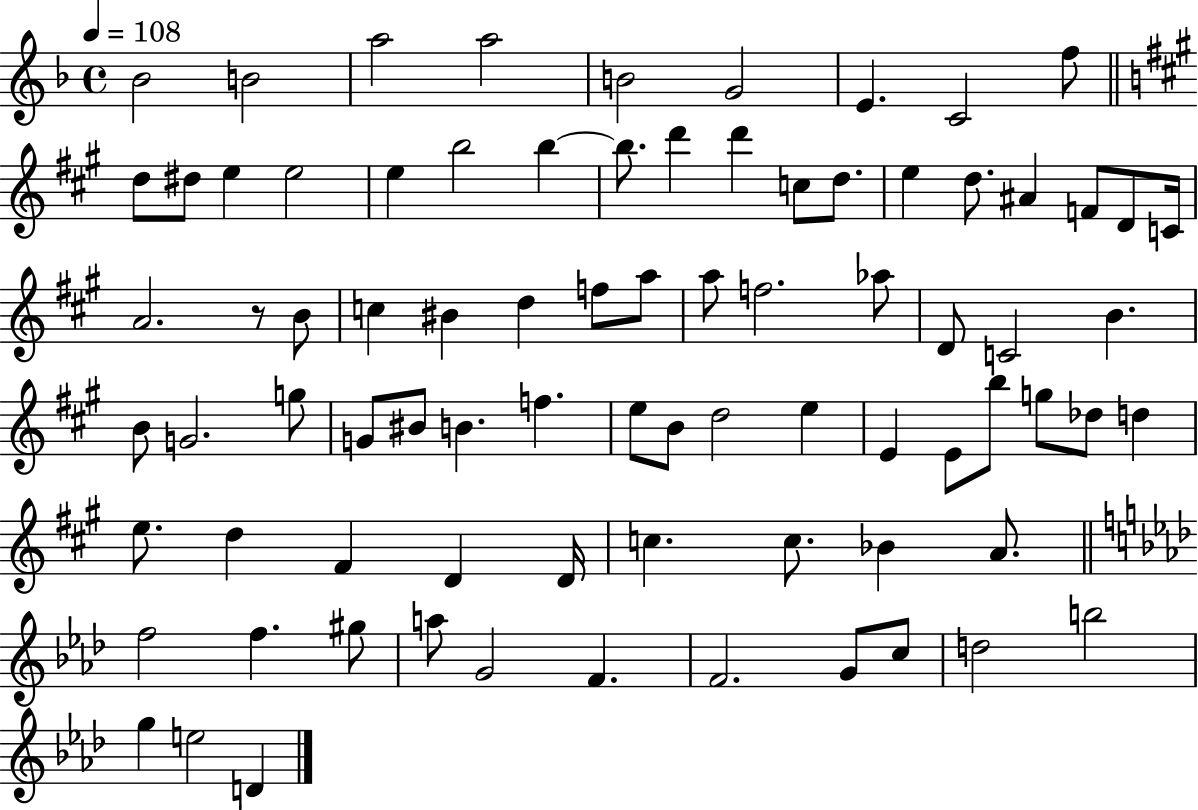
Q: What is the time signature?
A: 4/4